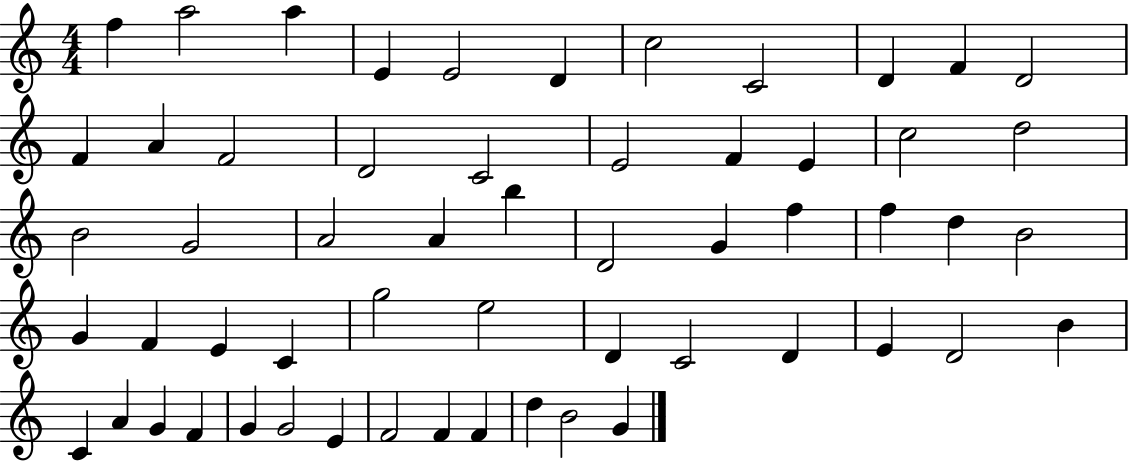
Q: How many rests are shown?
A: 0